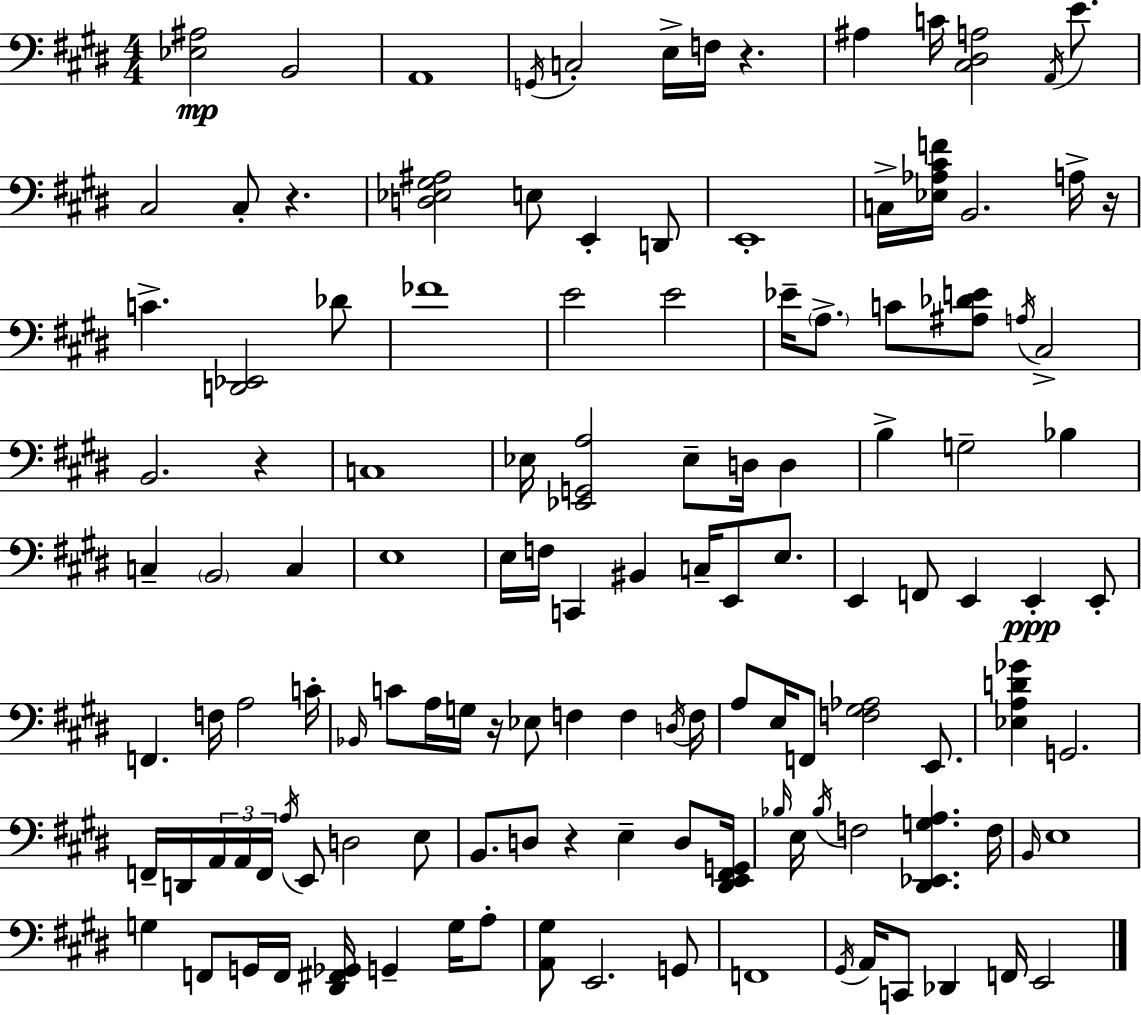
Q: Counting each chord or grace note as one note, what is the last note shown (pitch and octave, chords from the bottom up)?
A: E2